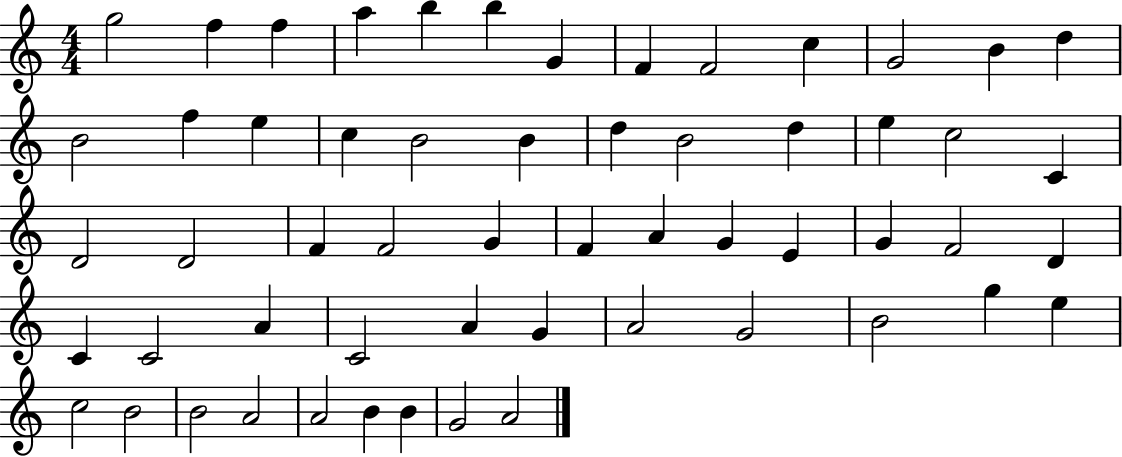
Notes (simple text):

G5/h F5/q F5/q A5/q B5/q B5/q G4/q F4/q F4/h C5/q G4/h B4/q D5/q B4/h F5/q E5/q C5/q B4/h B4/q D5/q B4/h D5/q E5/q C5/h C4/q D4/h D4/h F4/q F4/h G4/q F4/q A4/q G4/q E4/q G4/q F4/h D4/q C4/q C4/h A4/q C4/h A4/q G4/q A4/h G4/h B4/h G5/q E5/q C5/h B4/h B4/h A4/h A4/h B4/q B4/q G4/h A4/h